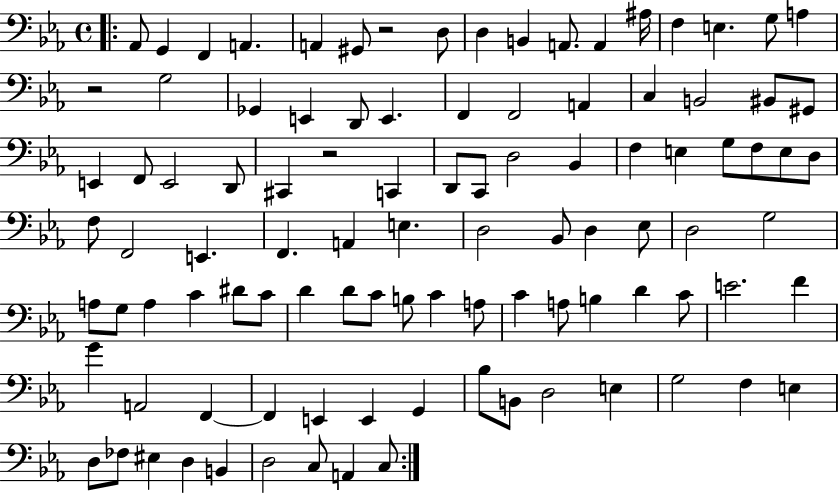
{
  \clef bass
  \time 4/4
  \defaultTimeSignature
  \key ees \major
  \repeat volta 2 { \bar ".|:" aes,8 g,4 f,4 a,4. | a,4 gis,8 r2 d8 | d4 b,4 a,8. a,4 ais16 | f4 e4. g8 a4 | \break r2 g2 | ges,4 e,4 d,8 e,4. | f,4 f,2 a,4 | c4 b,2 bis,8 gis,8 | \break e,4 f,8 e,2 d,8 | cis,4 r2 c,4 | d,8 c,8 d2 bes,4 | f4 e4 g8 f8 e8 d8 | \break f8 f,2 e,4. | f,4. a,4 e4. | d2 bes,8 d4 ees8 | d2 g2 | \break a8 g8 a4 c'4 dis'8 c'8 | d'4 d'8 c'8 b8 c'4 a8 | c'4 a8 b4 d'4 c'8 | e'2. f'4 | \break g'4 a,2 f,4~ | f,4 e,4 e,4 g,4 | bes8 b,8 d2 e4 | g2 f4 e4 | \break d8 fes8 eis4 d4 b,4 | d2 c8 a,4 c8 | }
}